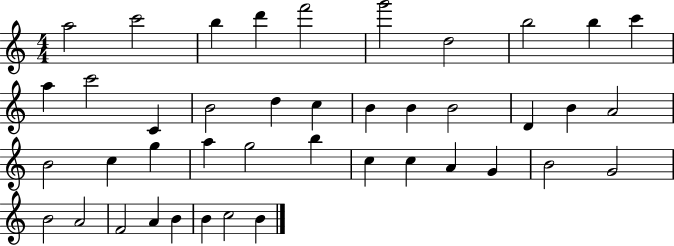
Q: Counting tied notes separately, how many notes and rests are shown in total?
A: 42